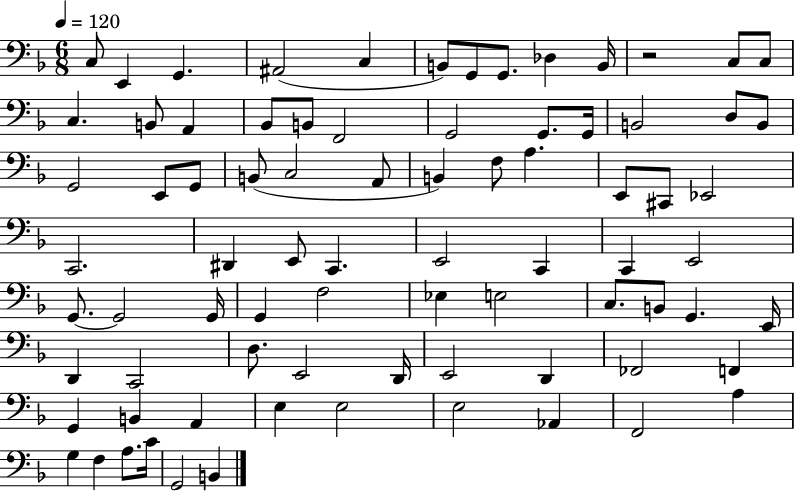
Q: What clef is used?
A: bass